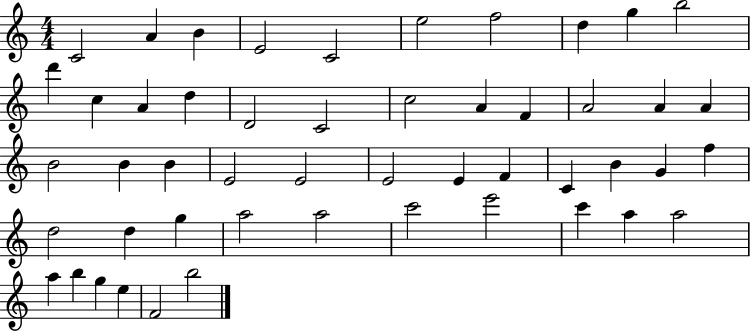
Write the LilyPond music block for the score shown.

{
  \clef treble
  \numericTimeSignature
  \time 4/4
  \key c \major
  c'2 a'4 b'4 | e'2 c'2 | e''2 f''2 | d''4 g''4 b''2 | \break d'''4 c''4 a'4 d''4 | d'2 c'2 | c''2 a'4 f'4 | a'2 a'4 a'4 | \break b'2 b'4 b'4 | e'2 e'2 | e'2 e'4 f'4 | c'4 b'4 g'4 f''4 | \break d''2 d''4 g''4 | a''2 a''2 | c'''2 e'''2 | c'''4 a''4 a''2 | \break a''4 b''4 g''4 e''4 | f'2 b''2 | \bar "|."
}